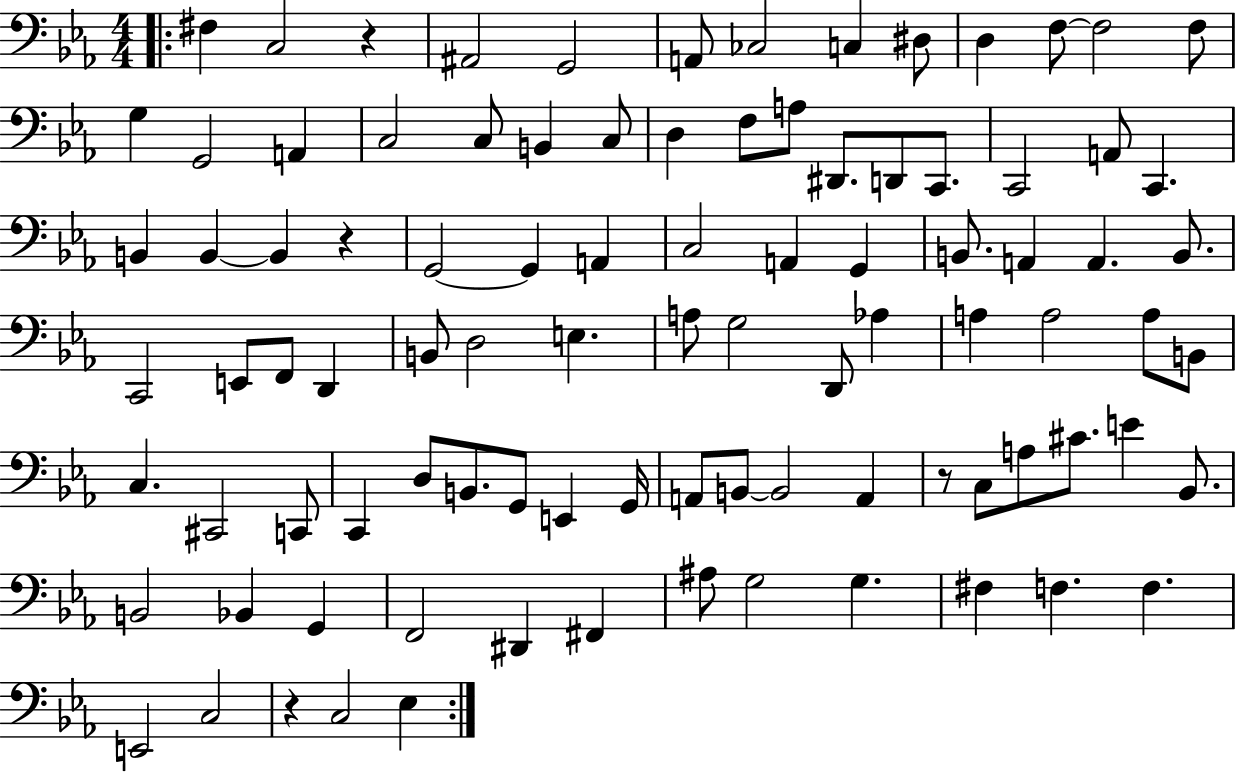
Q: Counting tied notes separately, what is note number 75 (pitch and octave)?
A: B2